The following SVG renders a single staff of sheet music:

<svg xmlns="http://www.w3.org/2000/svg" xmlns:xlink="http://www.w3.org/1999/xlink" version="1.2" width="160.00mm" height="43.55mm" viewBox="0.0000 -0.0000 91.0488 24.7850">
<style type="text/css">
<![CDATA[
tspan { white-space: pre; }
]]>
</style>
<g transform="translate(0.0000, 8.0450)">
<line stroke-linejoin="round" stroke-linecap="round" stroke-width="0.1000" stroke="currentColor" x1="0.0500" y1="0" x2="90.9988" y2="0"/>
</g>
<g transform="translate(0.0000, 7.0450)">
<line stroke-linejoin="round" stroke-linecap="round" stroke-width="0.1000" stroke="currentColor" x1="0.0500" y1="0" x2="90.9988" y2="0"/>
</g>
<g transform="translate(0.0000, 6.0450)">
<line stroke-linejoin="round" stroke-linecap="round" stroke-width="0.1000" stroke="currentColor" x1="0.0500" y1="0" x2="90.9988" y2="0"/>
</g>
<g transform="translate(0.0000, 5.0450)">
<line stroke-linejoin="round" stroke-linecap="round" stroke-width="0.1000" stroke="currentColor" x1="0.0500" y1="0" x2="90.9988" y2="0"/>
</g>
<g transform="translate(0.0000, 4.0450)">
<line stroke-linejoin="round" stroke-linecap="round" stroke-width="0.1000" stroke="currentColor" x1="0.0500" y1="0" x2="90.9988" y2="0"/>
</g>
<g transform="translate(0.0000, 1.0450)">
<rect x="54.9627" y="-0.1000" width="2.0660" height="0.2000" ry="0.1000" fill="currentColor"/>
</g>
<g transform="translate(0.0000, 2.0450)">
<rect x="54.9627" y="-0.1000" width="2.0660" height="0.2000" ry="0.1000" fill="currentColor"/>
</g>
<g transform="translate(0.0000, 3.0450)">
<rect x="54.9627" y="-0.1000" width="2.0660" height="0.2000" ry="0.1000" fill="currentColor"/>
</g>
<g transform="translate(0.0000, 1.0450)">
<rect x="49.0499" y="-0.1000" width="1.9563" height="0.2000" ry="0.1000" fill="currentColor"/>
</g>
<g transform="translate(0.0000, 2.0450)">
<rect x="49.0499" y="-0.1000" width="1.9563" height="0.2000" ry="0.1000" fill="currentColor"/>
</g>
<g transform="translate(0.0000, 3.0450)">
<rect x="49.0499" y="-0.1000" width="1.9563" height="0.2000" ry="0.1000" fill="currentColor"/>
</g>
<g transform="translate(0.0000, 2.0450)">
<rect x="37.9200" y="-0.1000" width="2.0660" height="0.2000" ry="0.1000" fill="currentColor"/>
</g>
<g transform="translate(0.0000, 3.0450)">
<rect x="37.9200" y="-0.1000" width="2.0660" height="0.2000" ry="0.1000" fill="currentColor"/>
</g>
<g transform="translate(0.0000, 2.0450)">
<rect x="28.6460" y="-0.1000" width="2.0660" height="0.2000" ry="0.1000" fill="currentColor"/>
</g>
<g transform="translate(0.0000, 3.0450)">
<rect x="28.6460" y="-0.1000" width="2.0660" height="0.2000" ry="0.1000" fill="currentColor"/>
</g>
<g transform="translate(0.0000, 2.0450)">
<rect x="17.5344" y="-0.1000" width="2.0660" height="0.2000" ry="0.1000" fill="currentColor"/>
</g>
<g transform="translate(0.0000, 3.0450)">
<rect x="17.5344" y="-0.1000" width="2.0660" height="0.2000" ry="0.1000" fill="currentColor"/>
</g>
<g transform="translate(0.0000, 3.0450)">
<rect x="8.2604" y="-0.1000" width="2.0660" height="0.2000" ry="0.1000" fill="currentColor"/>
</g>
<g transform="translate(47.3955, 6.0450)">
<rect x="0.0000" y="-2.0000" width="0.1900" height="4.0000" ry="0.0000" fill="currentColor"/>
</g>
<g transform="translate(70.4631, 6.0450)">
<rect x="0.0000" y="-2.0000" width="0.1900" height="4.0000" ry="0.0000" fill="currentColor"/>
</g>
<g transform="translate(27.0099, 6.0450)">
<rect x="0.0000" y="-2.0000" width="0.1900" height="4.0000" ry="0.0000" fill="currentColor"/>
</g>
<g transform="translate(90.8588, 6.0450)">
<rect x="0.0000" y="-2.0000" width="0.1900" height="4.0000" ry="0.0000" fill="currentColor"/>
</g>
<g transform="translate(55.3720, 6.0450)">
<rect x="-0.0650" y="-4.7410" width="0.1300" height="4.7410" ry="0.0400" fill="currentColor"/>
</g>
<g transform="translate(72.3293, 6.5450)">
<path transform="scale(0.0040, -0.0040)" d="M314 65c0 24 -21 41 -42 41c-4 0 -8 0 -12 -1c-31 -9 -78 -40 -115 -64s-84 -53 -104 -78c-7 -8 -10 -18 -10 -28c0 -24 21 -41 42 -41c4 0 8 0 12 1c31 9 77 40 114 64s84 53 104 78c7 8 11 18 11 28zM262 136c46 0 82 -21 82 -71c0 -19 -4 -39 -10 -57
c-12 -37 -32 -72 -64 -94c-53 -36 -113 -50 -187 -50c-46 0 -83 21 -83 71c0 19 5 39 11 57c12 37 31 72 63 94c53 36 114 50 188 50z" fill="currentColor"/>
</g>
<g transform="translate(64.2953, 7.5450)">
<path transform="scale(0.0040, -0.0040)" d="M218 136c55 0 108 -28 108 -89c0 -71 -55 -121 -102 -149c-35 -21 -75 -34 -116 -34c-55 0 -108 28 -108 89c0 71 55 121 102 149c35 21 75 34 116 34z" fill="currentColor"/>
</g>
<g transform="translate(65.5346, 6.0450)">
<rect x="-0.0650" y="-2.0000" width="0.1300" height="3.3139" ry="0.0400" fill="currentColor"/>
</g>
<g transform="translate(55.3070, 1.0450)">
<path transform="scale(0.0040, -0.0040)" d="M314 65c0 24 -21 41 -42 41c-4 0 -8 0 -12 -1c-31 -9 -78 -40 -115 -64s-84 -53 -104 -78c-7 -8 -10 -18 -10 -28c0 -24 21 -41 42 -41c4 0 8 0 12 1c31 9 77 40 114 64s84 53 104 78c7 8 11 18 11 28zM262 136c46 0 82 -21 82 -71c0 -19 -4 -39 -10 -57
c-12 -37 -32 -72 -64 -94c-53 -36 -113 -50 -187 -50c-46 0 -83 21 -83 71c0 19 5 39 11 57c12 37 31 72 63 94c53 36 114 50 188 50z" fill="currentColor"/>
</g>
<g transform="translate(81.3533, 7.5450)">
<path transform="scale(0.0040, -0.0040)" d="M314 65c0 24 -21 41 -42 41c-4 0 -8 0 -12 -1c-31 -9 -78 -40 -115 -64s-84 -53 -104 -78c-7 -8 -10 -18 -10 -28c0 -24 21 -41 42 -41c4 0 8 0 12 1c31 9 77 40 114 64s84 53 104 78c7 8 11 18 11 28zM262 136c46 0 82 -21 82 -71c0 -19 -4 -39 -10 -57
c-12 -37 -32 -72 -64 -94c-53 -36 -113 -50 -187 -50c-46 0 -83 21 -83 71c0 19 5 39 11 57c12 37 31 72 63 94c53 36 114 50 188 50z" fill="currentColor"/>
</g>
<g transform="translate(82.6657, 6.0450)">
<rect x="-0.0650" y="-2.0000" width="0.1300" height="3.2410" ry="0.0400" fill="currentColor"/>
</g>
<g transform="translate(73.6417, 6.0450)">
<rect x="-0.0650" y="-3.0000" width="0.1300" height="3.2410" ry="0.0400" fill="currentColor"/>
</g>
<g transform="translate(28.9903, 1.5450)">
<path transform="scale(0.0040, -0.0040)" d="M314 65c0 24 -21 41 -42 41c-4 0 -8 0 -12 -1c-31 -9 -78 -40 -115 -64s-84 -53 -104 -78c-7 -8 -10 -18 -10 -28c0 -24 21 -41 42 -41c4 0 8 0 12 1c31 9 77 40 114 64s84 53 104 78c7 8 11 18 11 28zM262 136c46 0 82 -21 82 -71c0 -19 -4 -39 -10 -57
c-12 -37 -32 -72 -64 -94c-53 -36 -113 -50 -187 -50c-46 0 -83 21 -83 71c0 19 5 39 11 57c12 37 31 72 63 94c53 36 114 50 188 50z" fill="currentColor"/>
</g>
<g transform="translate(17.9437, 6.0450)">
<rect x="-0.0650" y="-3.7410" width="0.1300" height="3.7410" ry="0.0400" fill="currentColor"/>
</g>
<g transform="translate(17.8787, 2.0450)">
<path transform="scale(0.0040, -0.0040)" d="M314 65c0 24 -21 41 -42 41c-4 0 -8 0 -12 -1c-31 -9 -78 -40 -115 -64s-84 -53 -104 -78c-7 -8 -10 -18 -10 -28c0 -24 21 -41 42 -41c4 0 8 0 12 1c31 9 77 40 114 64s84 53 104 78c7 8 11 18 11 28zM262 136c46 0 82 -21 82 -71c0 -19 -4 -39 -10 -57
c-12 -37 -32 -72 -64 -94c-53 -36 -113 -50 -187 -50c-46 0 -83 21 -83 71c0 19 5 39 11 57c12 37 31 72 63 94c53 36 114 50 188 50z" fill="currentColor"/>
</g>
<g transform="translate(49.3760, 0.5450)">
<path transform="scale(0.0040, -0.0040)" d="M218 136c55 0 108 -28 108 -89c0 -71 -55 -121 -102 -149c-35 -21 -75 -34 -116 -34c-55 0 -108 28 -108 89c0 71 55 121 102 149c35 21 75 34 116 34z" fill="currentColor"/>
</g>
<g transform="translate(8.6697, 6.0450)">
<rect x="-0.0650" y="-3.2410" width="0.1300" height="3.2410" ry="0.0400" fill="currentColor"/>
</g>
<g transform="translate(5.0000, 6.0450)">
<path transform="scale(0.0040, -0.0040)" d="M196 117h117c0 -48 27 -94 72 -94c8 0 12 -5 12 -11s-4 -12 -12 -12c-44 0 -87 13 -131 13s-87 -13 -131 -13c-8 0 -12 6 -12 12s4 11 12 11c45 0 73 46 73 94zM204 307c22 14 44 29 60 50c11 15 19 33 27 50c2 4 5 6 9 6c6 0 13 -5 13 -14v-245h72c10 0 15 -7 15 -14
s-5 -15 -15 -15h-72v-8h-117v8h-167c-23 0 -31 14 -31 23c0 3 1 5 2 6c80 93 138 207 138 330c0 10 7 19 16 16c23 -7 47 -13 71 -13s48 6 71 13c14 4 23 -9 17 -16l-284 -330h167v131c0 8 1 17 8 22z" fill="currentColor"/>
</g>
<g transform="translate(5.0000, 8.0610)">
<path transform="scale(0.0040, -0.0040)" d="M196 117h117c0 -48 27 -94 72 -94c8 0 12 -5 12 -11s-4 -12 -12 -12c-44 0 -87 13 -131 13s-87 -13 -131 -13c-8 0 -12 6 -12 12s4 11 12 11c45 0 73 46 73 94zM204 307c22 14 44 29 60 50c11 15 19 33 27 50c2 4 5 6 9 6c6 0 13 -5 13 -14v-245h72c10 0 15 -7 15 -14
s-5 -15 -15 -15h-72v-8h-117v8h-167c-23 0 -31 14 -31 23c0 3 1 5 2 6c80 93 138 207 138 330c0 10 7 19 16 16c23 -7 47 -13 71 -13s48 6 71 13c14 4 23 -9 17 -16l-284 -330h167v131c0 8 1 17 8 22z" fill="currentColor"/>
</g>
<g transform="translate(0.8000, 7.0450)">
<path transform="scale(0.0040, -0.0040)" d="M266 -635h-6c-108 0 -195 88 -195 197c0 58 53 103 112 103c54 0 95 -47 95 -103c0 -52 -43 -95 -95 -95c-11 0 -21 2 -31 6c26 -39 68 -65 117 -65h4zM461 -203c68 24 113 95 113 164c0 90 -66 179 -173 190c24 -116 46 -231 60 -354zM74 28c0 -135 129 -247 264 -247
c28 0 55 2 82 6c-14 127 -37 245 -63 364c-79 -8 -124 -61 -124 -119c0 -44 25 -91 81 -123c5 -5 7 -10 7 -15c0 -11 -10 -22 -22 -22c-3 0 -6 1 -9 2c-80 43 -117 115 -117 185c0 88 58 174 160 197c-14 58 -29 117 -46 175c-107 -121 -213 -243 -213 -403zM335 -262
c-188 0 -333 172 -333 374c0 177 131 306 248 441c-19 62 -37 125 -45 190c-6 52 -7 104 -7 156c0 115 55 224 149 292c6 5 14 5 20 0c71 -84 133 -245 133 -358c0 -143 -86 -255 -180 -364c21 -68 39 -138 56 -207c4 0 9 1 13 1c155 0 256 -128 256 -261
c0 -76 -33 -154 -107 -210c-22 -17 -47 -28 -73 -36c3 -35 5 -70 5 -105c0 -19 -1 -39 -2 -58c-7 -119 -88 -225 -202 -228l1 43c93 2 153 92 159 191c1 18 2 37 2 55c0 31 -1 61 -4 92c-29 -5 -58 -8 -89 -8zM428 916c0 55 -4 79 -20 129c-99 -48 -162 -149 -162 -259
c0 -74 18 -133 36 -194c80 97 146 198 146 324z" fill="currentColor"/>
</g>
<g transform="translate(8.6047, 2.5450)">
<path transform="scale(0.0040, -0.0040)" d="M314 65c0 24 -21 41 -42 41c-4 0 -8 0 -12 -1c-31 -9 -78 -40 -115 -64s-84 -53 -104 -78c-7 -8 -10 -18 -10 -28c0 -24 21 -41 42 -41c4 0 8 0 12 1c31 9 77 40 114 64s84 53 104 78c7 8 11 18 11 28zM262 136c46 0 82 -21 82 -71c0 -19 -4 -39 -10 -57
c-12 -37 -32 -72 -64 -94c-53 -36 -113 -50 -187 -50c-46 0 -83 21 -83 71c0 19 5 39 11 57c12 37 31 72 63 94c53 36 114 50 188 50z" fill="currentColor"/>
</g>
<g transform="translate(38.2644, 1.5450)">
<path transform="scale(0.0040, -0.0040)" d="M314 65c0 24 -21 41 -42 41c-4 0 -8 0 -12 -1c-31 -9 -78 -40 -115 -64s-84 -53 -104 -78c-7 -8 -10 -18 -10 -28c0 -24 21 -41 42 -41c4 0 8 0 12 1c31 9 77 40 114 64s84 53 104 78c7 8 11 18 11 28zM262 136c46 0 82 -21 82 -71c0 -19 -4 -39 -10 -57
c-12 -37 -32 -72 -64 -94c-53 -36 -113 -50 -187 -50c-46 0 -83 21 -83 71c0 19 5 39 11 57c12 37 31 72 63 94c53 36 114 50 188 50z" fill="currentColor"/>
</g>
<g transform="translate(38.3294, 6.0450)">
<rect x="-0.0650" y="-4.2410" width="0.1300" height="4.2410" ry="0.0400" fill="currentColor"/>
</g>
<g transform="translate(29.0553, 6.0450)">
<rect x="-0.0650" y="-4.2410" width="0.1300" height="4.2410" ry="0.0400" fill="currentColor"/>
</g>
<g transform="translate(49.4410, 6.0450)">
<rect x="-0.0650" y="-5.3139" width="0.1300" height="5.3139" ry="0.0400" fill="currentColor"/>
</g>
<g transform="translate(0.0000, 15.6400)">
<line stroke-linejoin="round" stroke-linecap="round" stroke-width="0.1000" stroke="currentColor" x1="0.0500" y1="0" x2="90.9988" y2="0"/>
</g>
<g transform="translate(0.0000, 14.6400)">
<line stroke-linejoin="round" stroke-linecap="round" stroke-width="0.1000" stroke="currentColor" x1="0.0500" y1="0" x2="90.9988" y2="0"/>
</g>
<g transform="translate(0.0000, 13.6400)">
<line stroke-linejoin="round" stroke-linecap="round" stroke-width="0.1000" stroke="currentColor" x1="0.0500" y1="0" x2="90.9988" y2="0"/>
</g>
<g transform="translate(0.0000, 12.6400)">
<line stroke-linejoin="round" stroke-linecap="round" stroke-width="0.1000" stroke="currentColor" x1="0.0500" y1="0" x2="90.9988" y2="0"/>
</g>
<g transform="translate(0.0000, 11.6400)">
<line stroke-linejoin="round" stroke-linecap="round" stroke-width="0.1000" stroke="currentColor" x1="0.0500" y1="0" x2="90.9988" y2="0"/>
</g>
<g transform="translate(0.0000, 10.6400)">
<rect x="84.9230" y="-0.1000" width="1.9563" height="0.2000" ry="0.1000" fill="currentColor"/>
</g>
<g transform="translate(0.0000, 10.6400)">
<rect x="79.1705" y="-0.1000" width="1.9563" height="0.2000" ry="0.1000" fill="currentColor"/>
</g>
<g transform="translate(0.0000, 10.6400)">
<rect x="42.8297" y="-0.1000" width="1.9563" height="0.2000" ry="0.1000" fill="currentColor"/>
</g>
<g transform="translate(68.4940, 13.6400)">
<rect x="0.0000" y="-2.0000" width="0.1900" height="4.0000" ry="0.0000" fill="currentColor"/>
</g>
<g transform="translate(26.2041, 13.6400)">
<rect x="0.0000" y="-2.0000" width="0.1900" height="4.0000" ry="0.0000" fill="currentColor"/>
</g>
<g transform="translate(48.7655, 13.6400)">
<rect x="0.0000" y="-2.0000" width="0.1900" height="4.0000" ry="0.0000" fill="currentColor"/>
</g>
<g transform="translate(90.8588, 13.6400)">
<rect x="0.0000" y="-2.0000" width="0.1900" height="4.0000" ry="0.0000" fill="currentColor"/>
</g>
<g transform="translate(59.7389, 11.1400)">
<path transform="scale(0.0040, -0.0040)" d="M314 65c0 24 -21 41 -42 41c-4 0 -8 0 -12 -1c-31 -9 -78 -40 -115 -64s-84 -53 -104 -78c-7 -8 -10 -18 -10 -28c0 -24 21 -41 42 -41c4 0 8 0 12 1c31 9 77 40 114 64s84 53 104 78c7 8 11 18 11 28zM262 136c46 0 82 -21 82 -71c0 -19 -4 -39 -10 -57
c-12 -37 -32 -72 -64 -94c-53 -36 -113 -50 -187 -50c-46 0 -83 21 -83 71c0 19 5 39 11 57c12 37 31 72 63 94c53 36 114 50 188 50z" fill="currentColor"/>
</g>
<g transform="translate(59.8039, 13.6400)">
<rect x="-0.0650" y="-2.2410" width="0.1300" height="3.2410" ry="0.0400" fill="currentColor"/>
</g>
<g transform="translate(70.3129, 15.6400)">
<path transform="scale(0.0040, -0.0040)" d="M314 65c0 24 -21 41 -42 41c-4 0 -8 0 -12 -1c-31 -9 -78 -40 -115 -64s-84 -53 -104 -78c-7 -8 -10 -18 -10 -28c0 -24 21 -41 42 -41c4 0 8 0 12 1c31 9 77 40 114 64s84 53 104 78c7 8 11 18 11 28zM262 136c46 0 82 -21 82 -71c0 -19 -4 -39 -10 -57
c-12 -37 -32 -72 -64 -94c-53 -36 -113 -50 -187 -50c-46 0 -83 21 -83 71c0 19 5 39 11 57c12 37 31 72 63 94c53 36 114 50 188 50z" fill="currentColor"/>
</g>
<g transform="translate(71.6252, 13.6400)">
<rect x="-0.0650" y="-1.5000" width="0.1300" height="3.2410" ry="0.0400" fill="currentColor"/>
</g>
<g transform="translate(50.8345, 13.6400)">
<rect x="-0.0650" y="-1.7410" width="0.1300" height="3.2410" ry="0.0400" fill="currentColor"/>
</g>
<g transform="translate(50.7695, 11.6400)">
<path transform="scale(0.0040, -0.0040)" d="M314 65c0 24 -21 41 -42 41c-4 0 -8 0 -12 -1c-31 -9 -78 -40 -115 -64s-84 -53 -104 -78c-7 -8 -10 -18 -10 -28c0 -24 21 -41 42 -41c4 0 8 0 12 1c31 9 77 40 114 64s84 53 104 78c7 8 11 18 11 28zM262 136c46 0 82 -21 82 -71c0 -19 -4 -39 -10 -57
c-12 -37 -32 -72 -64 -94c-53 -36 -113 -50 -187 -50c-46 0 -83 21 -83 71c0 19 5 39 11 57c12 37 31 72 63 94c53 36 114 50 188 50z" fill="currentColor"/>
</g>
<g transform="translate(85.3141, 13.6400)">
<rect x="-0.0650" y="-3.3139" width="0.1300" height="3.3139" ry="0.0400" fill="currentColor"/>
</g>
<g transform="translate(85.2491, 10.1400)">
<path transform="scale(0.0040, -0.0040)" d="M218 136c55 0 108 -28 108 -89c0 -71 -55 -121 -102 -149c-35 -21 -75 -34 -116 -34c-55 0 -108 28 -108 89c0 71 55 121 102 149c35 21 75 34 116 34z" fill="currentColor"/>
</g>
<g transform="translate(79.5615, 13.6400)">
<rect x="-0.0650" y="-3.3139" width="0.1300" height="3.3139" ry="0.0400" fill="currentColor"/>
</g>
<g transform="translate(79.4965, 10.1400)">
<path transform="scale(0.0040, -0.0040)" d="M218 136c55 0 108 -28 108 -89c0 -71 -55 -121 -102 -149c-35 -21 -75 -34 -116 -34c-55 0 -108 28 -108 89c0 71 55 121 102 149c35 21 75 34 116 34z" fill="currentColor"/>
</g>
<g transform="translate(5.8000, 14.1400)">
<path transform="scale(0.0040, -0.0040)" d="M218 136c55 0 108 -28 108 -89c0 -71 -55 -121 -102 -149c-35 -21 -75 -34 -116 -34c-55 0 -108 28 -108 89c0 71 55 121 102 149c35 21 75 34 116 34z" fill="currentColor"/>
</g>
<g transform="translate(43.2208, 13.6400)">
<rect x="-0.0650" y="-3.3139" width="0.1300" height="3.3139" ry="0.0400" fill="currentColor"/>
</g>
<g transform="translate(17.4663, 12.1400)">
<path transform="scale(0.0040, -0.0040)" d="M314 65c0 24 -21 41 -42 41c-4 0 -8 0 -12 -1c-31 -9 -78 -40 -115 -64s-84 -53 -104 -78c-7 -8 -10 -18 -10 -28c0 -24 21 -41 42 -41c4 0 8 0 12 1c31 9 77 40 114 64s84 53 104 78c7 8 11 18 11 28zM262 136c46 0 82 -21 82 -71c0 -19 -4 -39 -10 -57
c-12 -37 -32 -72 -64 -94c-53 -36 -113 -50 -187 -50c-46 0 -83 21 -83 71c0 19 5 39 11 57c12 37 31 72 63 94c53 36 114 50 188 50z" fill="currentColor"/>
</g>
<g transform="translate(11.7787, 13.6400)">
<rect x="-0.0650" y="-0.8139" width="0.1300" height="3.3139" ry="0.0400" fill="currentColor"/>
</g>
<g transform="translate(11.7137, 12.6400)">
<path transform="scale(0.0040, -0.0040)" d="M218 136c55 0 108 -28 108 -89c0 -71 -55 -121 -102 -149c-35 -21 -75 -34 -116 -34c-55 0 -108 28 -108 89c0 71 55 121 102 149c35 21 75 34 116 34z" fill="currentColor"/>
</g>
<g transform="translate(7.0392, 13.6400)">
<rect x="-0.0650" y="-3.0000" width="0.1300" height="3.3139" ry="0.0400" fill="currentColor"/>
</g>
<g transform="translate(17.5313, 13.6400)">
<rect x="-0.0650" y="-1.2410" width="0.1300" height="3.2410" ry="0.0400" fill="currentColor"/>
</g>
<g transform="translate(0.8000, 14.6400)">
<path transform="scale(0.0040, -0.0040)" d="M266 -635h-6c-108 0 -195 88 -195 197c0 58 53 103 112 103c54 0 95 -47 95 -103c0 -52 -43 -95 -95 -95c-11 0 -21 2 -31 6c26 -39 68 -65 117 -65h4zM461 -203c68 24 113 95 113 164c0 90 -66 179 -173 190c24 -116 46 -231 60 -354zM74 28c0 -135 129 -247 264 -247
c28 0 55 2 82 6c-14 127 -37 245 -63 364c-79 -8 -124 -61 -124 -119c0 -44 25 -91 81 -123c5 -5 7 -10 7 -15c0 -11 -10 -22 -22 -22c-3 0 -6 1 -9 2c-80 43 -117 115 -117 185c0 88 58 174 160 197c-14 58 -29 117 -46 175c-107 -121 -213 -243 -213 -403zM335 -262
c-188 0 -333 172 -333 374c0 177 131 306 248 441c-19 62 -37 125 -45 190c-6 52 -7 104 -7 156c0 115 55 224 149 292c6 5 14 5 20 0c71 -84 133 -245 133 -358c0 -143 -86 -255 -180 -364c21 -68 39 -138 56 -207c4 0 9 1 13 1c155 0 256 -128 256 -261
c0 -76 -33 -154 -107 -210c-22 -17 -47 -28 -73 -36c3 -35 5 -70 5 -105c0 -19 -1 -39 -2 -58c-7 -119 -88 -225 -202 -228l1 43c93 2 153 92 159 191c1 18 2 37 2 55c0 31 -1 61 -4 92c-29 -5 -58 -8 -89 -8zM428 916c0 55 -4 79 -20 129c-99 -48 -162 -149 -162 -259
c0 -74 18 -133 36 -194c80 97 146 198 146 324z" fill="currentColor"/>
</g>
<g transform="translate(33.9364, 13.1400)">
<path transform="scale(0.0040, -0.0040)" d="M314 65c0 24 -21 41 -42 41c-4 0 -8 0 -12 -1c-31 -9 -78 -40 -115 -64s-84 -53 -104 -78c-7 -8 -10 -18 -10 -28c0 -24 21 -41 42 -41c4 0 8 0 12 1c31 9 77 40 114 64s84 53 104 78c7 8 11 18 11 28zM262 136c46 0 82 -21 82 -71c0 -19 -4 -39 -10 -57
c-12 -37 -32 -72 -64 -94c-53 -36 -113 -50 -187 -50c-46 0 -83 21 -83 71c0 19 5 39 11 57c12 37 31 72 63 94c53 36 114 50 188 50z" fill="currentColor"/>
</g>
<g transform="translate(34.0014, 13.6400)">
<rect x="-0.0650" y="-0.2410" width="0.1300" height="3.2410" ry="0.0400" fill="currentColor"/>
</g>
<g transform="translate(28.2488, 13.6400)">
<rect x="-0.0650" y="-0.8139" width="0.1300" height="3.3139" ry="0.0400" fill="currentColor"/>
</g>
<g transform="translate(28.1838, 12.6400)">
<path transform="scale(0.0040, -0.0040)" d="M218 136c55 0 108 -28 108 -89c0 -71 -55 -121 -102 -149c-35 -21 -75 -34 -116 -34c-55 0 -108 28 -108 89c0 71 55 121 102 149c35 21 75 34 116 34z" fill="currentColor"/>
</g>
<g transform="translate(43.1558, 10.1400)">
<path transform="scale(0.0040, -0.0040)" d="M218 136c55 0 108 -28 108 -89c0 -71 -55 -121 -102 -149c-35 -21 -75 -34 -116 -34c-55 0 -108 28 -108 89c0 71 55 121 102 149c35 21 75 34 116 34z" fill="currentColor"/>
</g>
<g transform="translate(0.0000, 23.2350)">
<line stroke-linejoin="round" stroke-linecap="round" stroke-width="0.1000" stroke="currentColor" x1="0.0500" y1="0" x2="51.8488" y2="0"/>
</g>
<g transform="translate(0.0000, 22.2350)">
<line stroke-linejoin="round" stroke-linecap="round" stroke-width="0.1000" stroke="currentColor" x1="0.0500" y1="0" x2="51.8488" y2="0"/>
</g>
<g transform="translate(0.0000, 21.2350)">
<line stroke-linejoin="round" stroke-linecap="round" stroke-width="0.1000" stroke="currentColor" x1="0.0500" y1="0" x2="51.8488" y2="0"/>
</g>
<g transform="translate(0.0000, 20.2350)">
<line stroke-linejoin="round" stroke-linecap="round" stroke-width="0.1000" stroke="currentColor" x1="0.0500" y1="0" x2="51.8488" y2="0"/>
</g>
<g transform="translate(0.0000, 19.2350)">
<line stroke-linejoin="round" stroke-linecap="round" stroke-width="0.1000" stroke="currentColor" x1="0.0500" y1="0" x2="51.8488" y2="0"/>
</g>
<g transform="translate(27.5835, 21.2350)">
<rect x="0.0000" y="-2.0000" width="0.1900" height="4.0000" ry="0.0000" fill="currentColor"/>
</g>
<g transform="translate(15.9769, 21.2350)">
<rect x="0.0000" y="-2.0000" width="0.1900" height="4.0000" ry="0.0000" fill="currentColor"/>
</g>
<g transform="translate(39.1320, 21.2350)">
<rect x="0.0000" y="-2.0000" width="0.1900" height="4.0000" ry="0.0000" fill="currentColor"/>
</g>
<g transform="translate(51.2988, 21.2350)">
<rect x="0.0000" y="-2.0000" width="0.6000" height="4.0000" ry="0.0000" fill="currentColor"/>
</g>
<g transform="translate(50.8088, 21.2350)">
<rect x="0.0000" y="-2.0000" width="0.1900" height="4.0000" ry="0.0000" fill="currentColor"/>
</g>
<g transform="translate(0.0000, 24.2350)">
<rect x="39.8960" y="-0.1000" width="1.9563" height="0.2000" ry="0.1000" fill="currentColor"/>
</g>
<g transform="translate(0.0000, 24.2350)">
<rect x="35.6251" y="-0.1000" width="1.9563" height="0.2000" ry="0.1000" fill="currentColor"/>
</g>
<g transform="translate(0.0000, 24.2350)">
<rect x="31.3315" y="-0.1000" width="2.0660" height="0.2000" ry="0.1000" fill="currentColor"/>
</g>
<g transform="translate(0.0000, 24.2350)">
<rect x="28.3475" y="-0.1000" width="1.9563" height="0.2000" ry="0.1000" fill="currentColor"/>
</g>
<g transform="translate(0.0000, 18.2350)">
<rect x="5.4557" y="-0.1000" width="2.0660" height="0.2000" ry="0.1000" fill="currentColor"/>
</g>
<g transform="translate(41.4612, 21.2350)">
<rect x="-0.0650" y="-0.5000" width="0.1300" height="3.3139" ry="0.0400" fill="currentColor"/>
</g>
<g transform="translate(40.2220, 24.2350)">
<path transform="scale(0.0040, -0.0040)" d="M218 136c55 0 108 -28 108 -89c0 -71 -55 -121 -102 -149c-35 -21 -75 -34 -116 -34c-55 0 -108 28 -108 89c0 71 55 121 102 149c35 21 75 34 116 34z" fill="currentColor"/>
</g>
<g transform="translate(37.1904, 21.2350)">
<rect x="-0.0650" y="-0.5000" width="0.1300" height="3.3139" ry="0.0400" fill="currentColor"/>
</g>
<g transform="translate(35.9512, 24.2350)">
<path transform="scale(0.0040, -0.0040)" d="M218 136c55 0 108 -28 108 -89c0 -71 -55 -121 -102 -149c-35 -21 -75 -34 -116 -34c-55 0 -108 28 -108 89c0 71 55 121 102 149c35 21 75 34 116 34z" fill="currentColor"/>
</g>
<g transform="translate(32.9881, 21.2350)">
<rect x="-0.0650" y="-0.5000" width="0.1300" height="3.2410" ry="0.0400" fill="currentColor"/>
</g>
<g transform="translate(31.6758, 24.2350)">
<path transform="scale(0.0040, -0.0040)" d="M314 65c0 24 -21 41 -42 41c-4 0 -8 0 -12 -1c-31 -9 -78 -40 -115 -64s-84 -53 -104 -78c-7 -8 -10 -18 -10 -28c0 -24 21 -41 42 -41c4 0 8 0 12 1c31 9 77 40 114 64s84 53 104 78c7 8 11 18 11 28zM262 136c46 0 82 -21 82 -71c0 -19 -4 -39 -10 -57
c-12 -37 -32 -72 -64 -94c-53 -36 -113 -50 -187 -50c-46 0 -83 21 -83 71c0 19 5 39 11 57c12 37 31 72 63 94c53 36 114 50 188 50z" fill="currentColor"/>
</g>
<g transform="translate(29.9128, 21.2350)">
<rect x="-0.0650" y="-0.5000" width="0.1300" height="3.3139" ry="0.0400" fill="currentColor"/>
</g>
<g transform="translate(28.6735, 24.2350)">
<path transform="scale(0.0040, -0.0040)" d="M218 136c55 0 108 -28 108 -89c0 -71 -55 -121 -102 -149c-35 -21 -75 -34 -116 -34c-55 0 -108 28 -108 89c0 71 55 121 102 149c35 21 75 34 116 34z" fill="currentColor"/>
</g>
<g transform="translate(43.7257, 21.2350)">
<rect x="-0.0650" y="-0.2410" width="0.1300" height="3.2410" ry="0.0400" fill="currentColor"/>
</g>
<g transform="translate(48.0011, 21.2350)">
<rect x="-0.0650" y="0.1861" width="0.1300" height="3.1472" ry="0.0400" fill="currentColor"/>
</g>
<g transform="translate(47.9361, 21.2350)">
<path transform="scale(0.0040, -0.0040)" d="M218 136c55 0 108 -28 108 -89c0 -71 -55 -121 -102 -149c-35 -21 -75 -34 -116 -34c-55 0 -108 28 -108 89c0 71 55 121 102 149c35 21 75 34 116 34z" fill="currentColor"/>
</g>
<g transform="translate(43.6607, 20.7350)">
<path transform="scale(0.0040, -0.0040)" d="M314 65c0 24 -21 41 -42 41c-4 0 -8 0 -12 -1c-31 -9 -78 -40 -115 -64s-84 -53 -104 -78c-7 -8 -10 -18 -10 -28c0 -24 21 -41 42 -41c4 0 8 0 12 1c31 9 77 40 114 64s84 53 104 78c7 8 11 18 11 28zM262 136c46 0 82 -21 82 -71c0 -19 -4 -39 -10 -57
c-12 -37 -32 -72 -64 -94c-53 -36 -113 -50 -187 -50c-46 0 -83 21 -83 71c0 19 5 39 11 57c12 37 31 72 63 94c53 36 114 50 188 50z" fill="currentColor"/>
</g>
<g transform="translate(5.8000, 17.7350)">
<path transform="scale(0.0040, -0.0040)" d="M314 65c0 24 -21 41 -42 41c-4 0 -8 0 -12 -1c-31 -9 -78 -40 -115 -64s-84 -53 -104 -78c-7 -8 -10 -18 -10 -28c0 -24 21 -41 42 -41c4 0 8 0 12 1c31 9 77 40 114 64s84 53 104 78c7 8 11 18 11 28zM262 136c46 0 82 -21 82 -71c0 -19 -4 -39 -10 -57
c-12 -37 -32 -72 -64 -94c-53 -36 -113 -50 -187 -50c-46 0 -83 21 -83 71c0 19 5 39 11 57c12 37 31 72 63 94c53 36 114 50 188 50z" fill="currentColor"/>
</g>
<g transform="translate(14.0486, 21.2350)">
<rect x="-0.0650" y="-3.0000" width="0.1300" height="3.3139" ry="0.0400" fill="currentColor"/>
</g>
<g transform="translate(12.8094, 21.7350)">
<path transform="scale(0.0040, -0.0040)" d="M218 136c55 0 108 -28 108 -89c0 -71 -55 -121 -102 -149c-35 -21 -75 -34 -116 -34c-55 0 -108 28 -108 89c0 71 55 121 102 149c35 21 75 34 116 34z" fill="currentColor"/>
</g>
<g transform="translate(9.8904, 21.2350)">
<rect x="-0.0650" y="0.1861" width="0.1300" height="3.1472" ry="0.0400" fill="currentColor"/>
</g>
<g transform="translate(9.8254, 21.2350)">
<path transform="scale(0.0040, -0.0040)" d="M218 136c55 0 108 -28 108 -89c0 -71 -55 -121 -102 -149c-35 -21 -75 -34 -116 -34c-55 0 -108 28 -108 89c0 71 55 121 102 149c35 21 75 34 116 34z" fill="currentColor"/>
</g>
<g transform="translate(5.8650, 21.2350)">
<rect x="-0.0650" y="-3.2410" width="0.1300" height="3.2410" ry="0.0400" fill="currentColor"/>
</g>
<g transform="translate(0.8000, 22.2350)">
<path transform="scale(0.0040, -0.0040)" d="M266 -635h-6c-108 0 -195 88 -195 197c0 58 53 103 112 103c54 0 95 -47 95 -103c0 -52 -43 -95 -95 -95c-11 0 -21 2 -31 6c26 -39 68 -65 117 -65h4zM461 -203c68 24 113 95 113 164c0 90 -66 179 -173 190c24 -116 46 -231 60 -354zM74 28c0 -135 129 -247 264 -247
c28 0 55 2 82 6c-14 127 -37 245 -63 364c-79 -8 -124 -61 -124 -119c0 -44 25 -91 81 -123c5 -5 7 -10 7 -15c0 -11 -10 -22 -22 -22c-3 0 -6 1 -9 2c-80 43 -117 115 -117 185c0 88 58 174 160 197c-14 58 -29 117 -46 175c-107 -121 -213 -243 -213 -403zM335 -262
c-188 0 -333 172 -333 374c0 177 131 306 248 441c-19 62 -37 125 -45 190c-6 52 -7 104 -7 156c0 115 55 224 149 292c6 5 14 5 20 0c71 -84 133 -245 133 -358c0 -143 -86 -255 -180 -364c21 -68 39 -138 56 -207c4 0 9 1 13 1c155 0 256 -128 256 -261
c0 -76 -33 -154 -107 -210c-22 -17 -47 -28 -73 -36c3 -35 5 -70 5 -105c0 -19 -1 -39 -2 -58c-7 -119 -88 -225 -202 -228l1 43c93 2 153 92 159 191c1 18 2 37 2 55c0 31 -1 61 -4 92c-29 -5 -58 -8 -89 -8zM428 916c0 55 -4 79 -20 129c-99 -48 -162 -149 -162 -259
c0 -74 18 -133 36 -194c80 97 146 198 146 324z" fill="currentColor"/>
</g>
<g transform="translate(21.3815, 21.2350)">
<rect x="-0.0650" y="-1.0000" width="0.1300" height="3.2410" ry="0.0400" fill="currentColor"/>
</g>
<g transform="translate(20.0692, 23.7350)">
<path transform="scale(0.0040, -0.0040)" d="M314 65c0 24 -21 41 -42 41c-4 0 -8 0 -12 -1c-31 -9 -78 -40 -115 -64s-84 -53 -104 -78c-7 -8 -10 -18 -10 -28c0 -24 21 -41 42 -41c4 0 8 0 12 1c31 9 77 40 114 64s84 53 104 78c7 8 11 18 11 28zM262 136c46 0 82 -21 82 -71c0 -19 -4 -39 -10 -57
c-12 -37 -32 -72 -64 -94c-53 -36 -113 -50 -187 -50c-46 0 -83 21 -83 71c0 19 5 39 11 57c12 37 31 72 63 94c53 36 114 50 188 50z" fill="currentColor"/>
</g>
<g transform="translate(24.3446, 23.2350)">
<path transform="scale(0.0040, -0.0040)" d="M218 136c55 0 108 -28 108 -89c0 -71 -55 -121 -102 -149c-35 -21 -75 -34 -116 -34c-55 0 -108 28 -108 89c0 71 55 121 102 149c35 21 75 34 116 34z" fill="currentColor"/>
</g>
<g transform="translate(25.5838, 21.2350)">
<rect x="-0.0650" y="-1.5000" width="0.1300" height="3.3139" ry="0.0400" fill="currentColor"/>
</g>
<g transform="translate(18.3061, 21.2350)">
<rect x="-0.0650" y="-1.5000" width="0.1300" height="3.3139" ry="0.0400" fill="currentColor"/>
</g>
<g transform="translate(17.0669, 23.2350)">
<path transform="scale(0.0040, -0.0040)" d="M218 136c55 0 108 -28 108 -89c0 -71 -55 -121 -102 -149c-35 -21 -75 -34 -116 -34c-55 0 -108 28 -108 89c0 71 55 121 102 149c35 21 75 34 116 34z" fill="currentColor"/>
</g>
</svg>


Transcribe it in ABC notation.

X:1
T:
M:4/4
L:1/8
K:C
b4 c'4 | d'4 d'4 | f'2 e'4 F2 | A4 F4 |
A2 d2 e4 | d2 c4 b2 | f4 g4 | E4 b2 b2 |
b4 B2 A2 | E2 D4 E2 | C2 C4 C2 | C2 c4 B2 |]